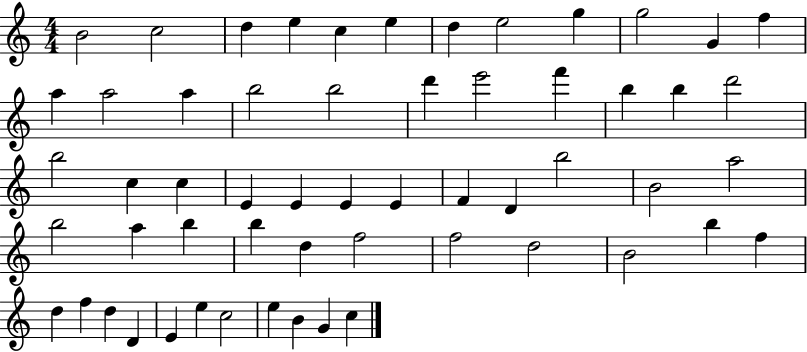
B4/h C5/h D5/q E5/q C5/q E5/q D5/q E5/h G5/q G5/h G4/q F5/q A5/q A5/h A5/q B5/h B5/h D6/q E6/h F6/q B5/q B5/q D6/h B5/h C5/q C5/q E4/q E4/q E4/q E4/q F4/q D4/q B5/h B4/h A5/h B5/h A5/q B5/q B5/q D5/q F5/h F5/h D5/h B4/h B5/q F5/q D5/q F5/q D5/q D4/q E4/q E5/q C5/h E5/q B4/q G4/q C5/q